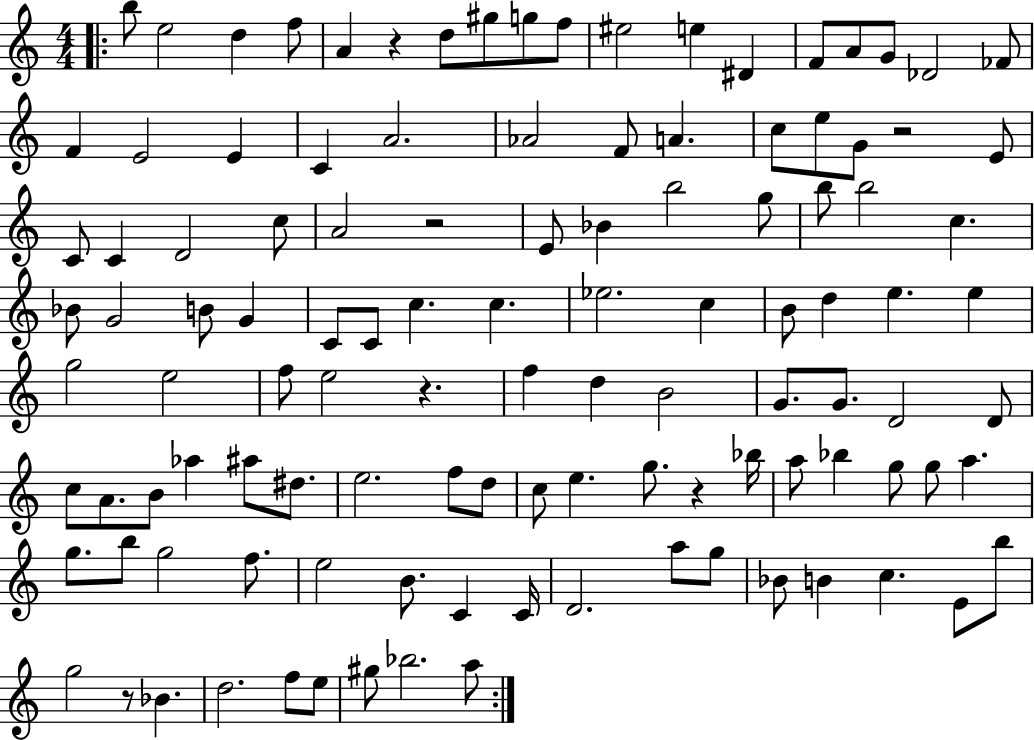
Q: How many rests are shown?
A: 6